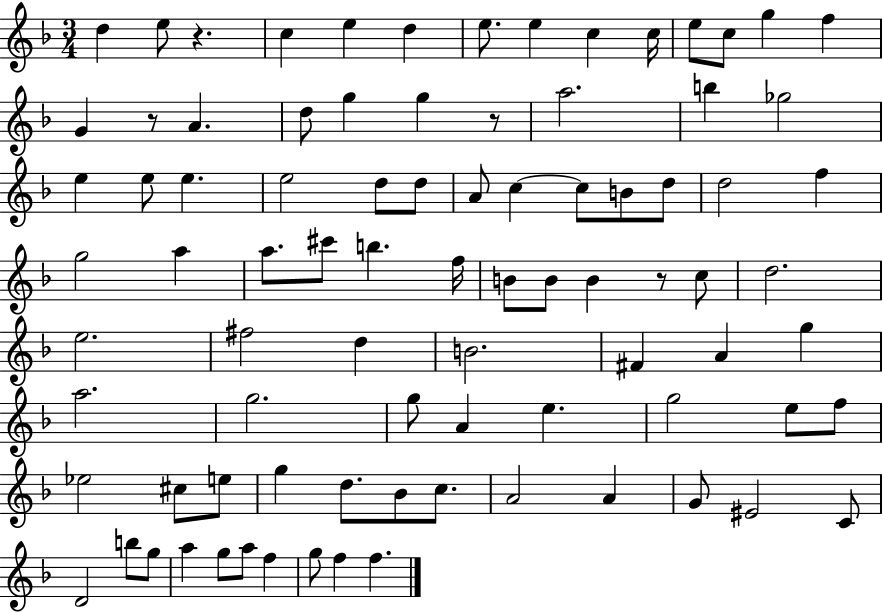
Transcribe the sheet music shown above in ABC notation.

X:1
T:
M:3/4
L:1/8
K:F
d2 e z3 | c2 e2 d2 | e3/2 e2 c2 c/2 | e c g2 f2 |
G2 z A3 | d g2 g2 z | a6 | =b2 _g4 |
e2 e e3 | e4 d d | A c2- c =B d | d4 f2 |
g4 a2 | a3/2 ^c' =b3 f/2 | =B =B =B2 z c | d6 |
e6 | ^f4 d2 | =B6 | ^F2 A2 g2 |
a6 | g6 | g A2 e3 | g4 e f |
_e4 ^c =e | g2 d3/2 B c3/2 | A4 A2 | G ^E4 C |
D4 =b g | a2 g a f2 | g f2 f3 |]